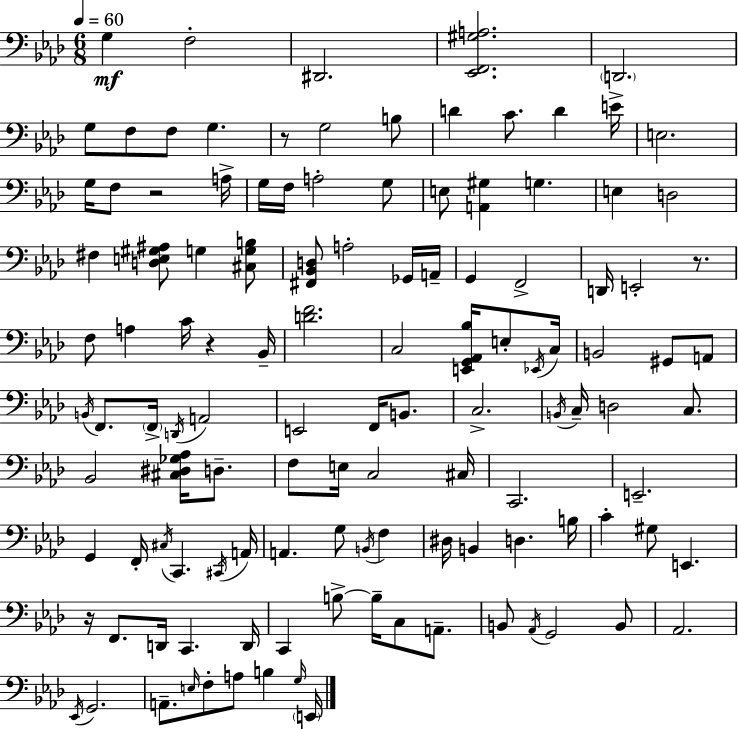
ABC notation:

X:1
T:
M:6/8
L:1/8
Q:1/4=60
K:Fm clef=bass
!mf!G,2 .F,4 | ^D,,6 | [E,,F,,^G,=A,]6 | =D,,6 |
G, F, F, G,3 | z G,4 =B, | =D2 C3/2 =D2 !accent!=E/2 | =E,6 |
G,/2 F, z4 !accent!=A,/2 | G,/2 F,/2 .=A,4 G, | =E, [=A,,^G,]2 =G,3 | =E,2 =D,4 |
^F,2 [=D,=E,^G,^A,] =G,2 [^C,=G,=B,] | [^F,,B,,=D,] .=A,4 _G,,/2 !tenuto!=A,,/2 | G,,2 !accent!F,,4 | =D,,/2 .=E,,4 z3/2 |
F, =A,2 C/2 z2 !tenuto!B,,/2 | [=DF]6 | C,4 [=E,,G,,A,,B,]/2 .=E, {/_E,,/2} C,/2 | =B,,4 ^G,, =A,, |
{/=B,,/2} F,,3/2 !accent!F,,/2 {/=D,,/2} =A,,4 | =E,,4 F,,/2 =B,,3/2 | !accent!C,6 | {/=B,,/2} !tenuto!C,/2 =D,4 C,3/2 |
B,,4 [^C,^D,_G,A,]/2 !tenuto!=D,3/2 | F, =E,/2 C,4 ^C,/2 | C,,6 | !tenuto!=E,,6 |
G,,2 .F,,/2 {/^C,/2} =C,,3 {/^C,,/2} =A,,/2 | =A,,3 G, {/=B,,/2} F,2 | ^D,/2 =B,,2 =D,3 =B,/2 | .C2 ^G, =E,,3 |
z/2 F,,3/2 =D,,/2 C,,3 =D,,/2 | C,,2 !accent!=B,- !tenuto!=B,/2 C, !tenuto!=A,,3/2 | =B,, {/A,,/2} G,,4 =B,, | A,,6 |
{/E,,/2} G,,6 | !tenuto!=A,,3/2 {=E,/2} .F, =A, =B,2 {G,/2} =E,,/2 |]